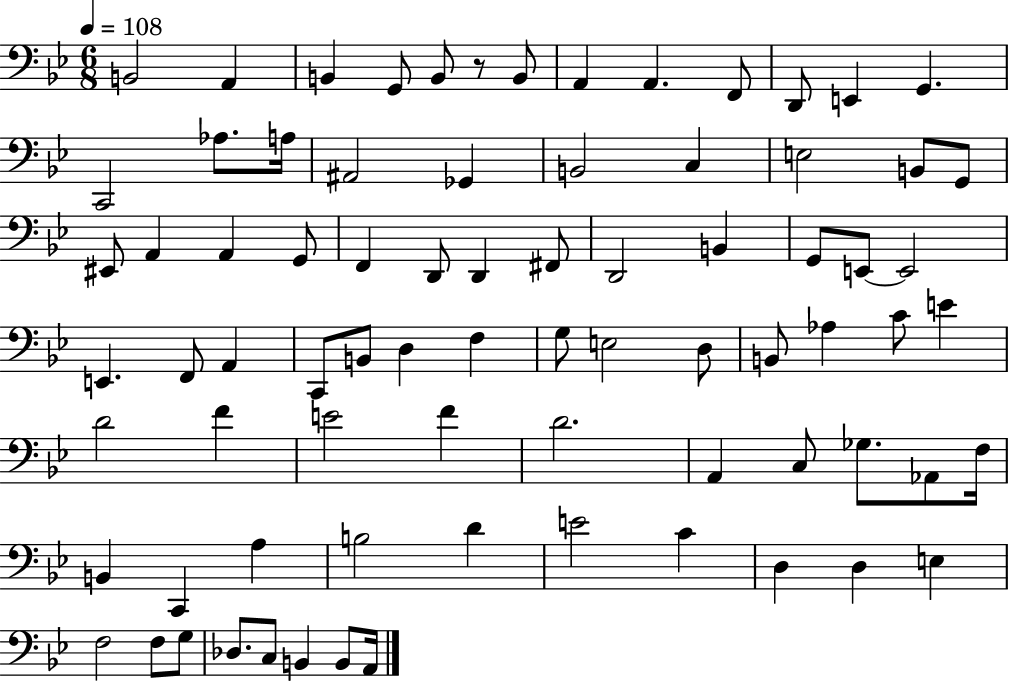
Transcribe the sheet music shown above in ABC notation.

X:1
T:
M:6/8
L:1/8
Q:1/4=108
K:Bb clef=bass
=B,,4 A,,2 | =B,,2 G,, =B,, z =B,, | A,,2 A,,3 F,, | D,, =E,,2 G,,3 |
C,,4 _A,3/2 =A,/2 | ^A,,4 _G,,2 | =B,,4 C,2 | =E,4 =B,, G,, |
^E,, A,,2 A,,2 G,, | F,,2 D,, D,,2 ^F,, | D,,4 =B,,2 | G,, =E,,- =E,,4 |
=E,,3 F,, A,,2 | C,, =B,, D,2 F,2 | G, =E,4 D, | =B,, _A,2 C =E2 |
D4 F2 | =E4 F2 | D6 | A,,2 C, _G,3/2 _A,, F,/2 |
=B,,2 C,,2 A,2 | =B,4 D2 | =E4 C2 | D,2 D,2 =E,2 |
F,4 F, G, | _D,3/2 C, =B,,2 =B,, A,,/2 |]